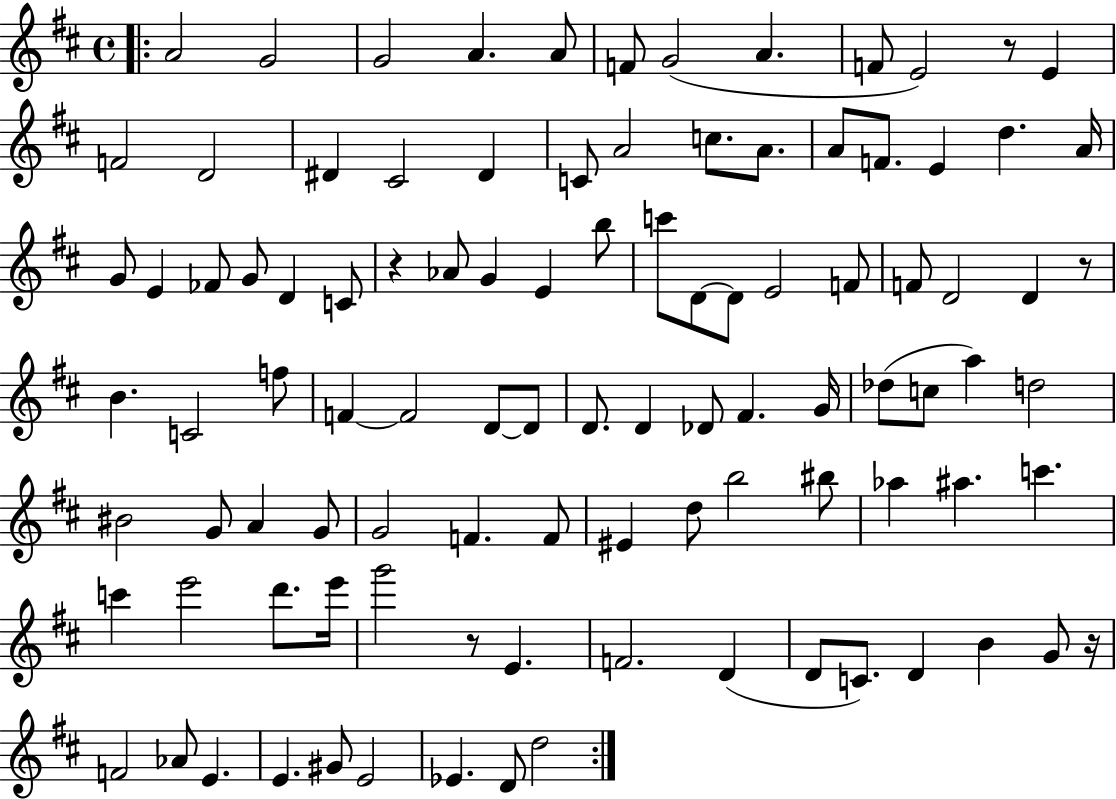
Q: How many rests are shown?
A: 5